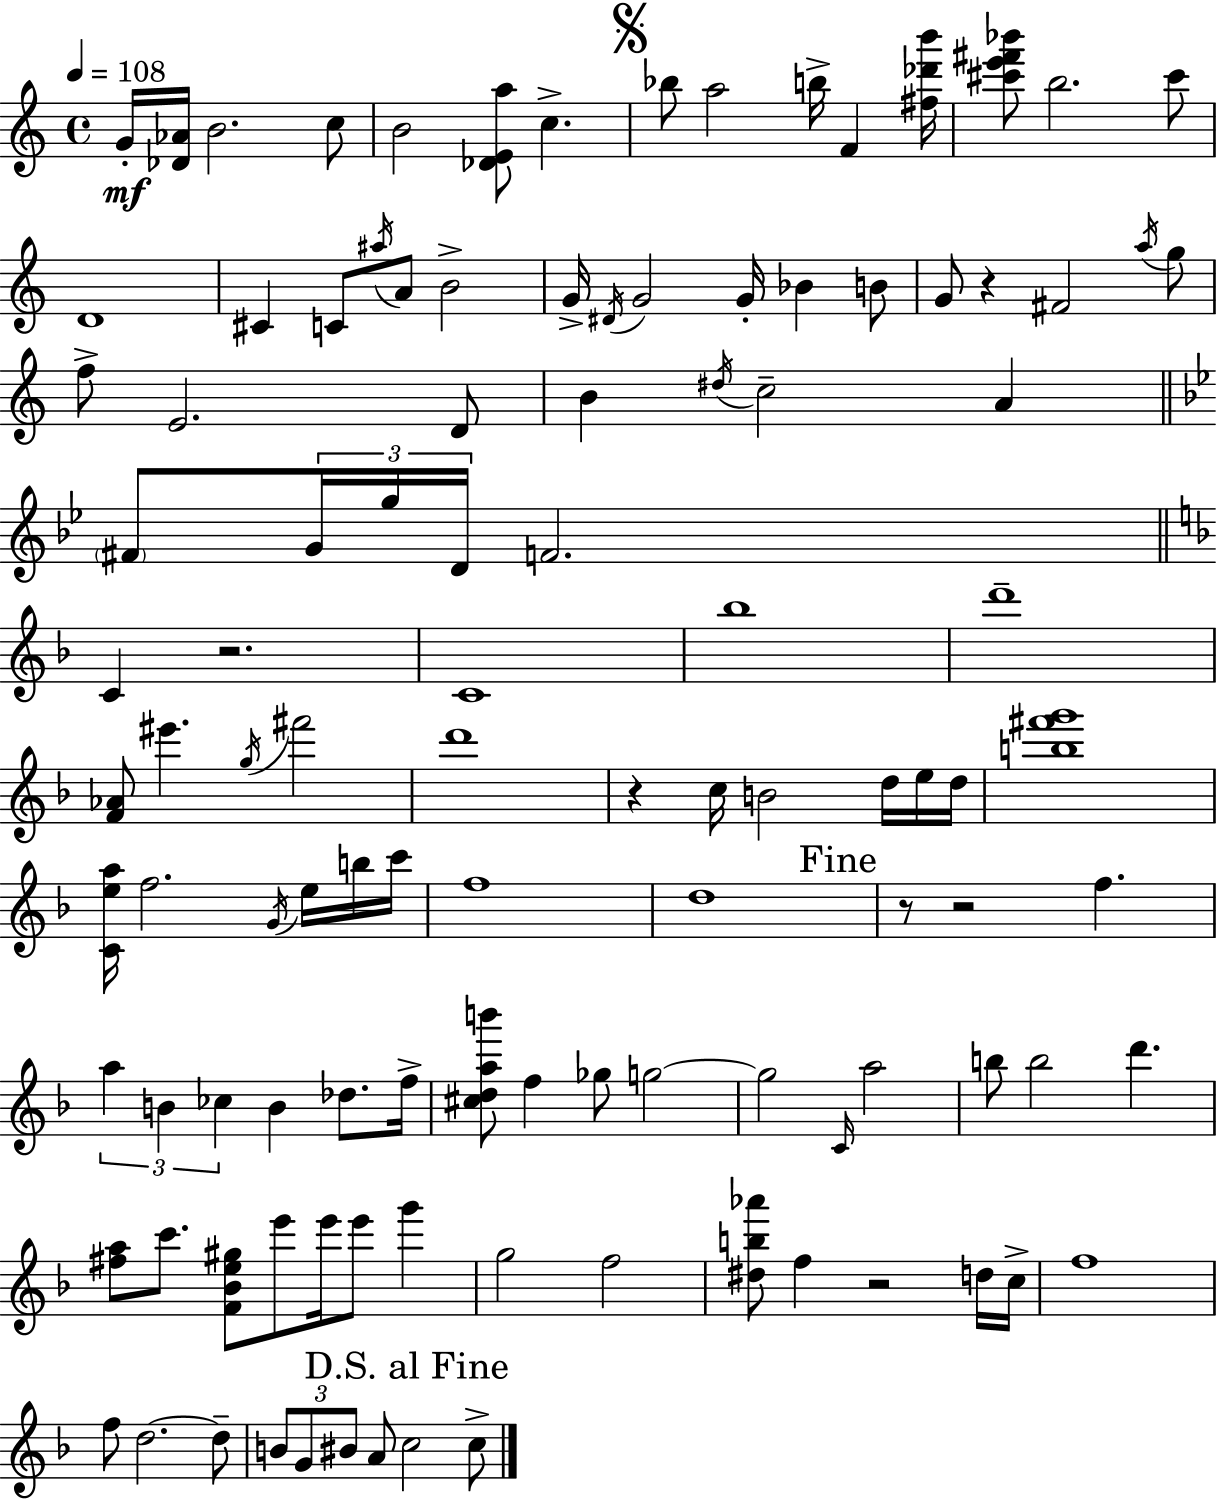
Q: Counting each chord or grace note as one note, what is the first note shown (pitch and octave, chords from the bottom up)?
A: G4